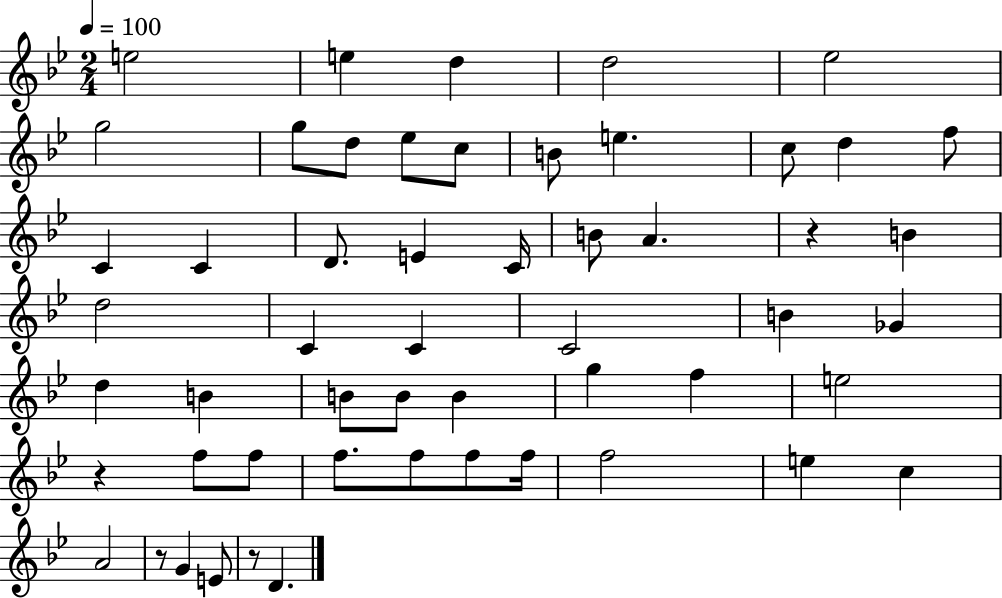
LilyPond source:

{
  \clef treble
  \numericTimeSignature
  \time 2/4
  \key bes \major
  \tempo 4 = 100
  e''2 | e''4 d''4 | d''2 | ees''2 | \break g''2 | g''8 d''8 ees''8 c''8 | b'8 e''4. | c''8 d''4 f''8 | \break c'4 c'4 | d'8. e'4 c'16 | b'8 a'4. | r4 b'4 | \break d''2 | c'4 c'4 | c'2 | b'4 ges'4 | \break d''4 b'4 | b'8 b'8 b'4 | g''4 f''4 | e''2 | \break r4 f''8 f''8 | f''8. f''8 f''8 f''16 | f''2 | e''4 c''4 | \break a'2 | r8 g'4 e'8 | r8 d'4. | \bar "|."
}